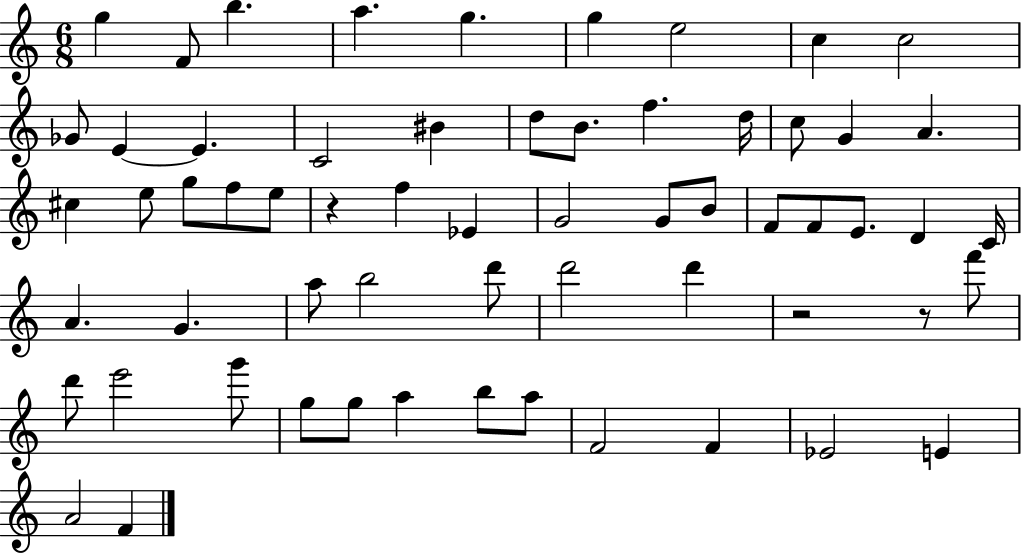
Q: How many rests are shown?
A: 3